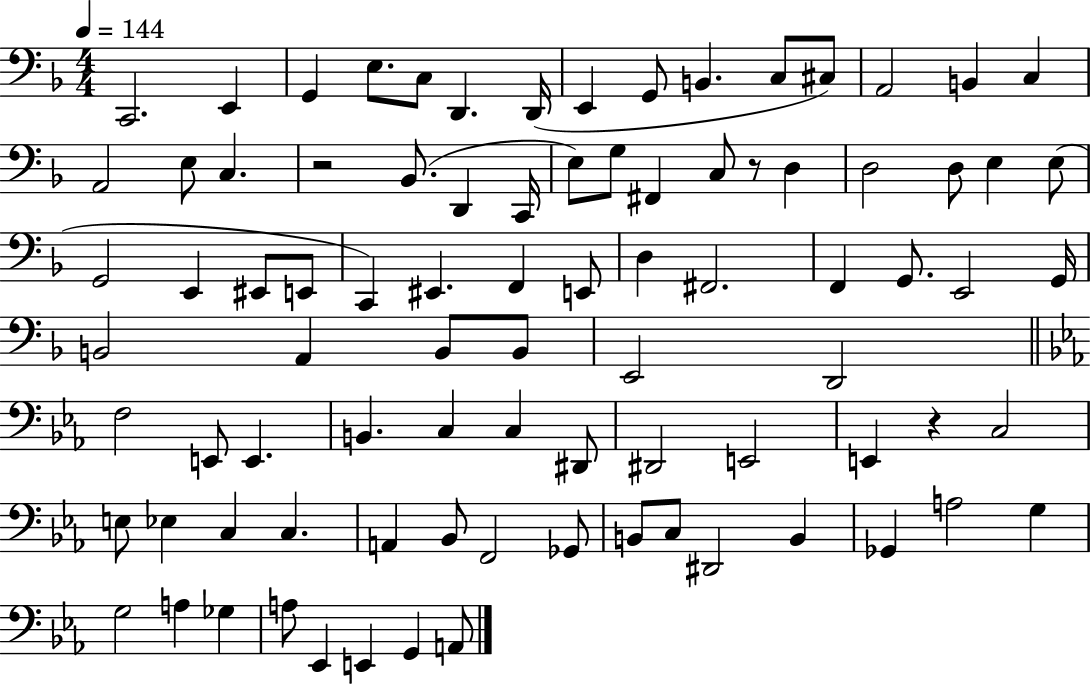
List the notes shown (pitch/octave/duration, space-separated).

C2/h. E2/q G2/q E3/e. C3/e D2/q. D2/s E2/q G2/e B2/q. C3/e C#3/e A2/h B2/q C3/q A2/h E3/e C3/q. R/h Bb2/e. D2/q C2/s E3/e G3/e F#2/q C3/e R/e D3/q D3/h D3/e E3/q E3/e G2/h E2/q E#2/e E2/e C2/q E#2/q. F2/q E2/e D3/q F#2/h. F2/q G2/e. E2/h G2/s B2/h A2/q B2/e B2/e E2/h D2/h F3/h E2/e E2/q. B2/q. C3/q C3/q D#2/e D#2/h E2/h E2/q R/q C3/h E3/e Eb3/q C3/q C3/q. A2/q Bb2/e F2/h Gb2/e B2/e C3/e D#2/h B2/q Gb2/q A3/h G3/q G3/h A3/q Gb3/q A3/e Eb2/q E2/q G2/q A2/e